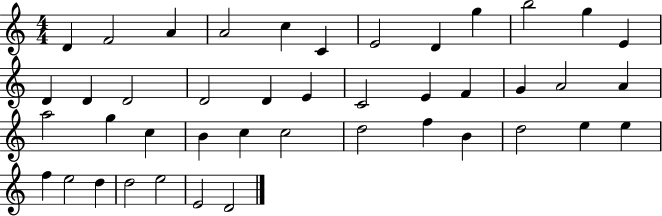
{
  \clef treble
  \numericTimeSignature
  \time 4/4
  \key c \major
  d'4 f'2 a'4 | a'2 c''4 c'4 | e'2 d'4 g''4 | b''2 g''4 e'4 | \break d'4 d'4 d'2 | d'2 d'4 e'4 | c'2 e'4 f'4 | g'4 a'2 a'4 | \break a''2 g''4 c''4 | b'4 c''4 c''2 | d''2 f''4 b'4 | d''2 e''4 e''4 | \break f''4 e''2 d''4 | d''2 e''2 | e'2 d'2 | \bar "|."
}